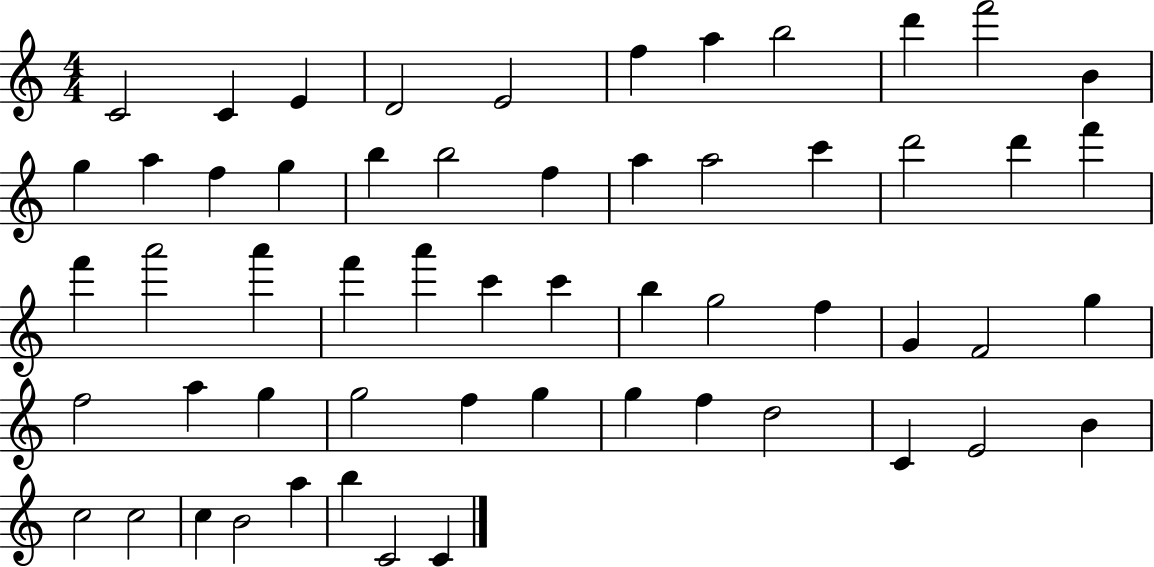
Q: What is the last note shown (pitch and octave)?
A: C4